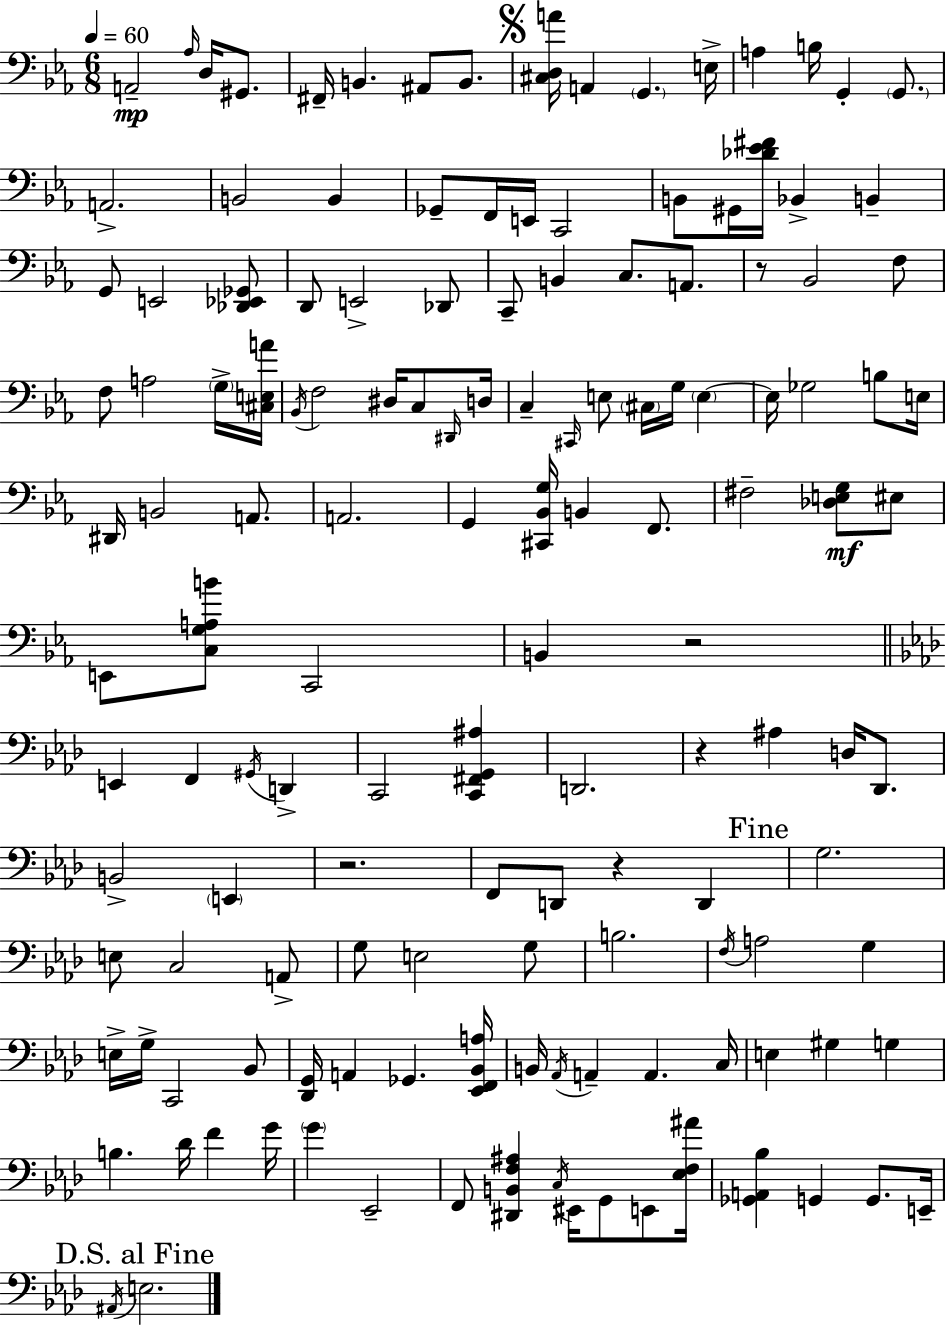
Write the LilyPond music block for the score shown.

{
  \clef bass
  \numericTimeSignature
  \time 6/8
  \key c \minor
  \tempo 4 = 60
  a,2--\mp \grace { aes16 } d16 gis,8. | fis,16-- b,4. ais,8 b,8. | \mark \markup { \musicglyph "scripts.segno" } <cis d a'>16 a,4 \parenthesize g,4. e16-> | a4 b16 g,4-. \parenthesize g,8. | \break a,2.-> | b,2 b,4 | ges,8-- f,16 e,16 c,2 | b,8 gis,16 <des' ees' fis'>16 bes,4-> b,4-- | \break g,8 e,2 <des, ees, ges,>8 | d,8 e,2-> des,8 | c,8-- b,4 c8. a,8. | r8 bes,2 f8 | \break f8 a2 \parenthesize g16-> <cis e a'>16 | \acciaccatura { bes,16 } f2 dis16 c8 \grace { dis,16 } d16 | c4-- \grace { cis,16 } e8 \parenthesize cis16 g16 \parenthesize e4~ | e16 ges2 b8 e16 | \break dis,16 b,2 a,8. | a,2. | g,4 <cis, bes, g>16 b,4 f,8. | fis2-- <des e g>8\mf eis8 | \break e,8 <c g a b'>8 c,2 | b,4 r2 | \bar "||" \break \key aes \major e,4 f,4 \acciaccatura { gis,16 } d,4-> | c,2 <c, fis, g, ais>4 | d,2. | r4 ais4 d16 des,8. | \break b,2-> \parenthesize e,4 | r2. | f,8 d,8 r4 d,4 | \once \override Score.RehearsalMark.break-visibility = #begin-of-line-invisible \once \override Score.RehearsalMark.self-alignment-X = #RIGHT \mark "Fine" g2. | \break e8 c2 a,8-> | g8 e2 g8 | b2. | \acciaccatura { f16 } a2 g4 | \break e16-> g16-> c,2 bes,8 | <des, g,>16 a,4 ges,4. <ees, f, bes, a>16 | b,16 \acciaccatura { aes,16 } a,4-- a,4. c16 | e4 gis4 g4 | \break b4. des'16 f'4 g'16 | \parenthesize g'4 ees,2-- | f,8 <dis, b, f ais>4 \acciaccatura { c16 } eis,16 g,8 e,8 <ees f ais'>16 | <ges, a, bes>4 g,4 g,8. e,16-- | \break \acciaccatura { ais,16 } e2. | \once \override Score.RehearsalMark.break-visibility = #begin-of-line-invisible \once \override Score.RehearsalMark.self-alignment-X = #RIGHT \mark "D.S. al Fine" \bar "|."
}